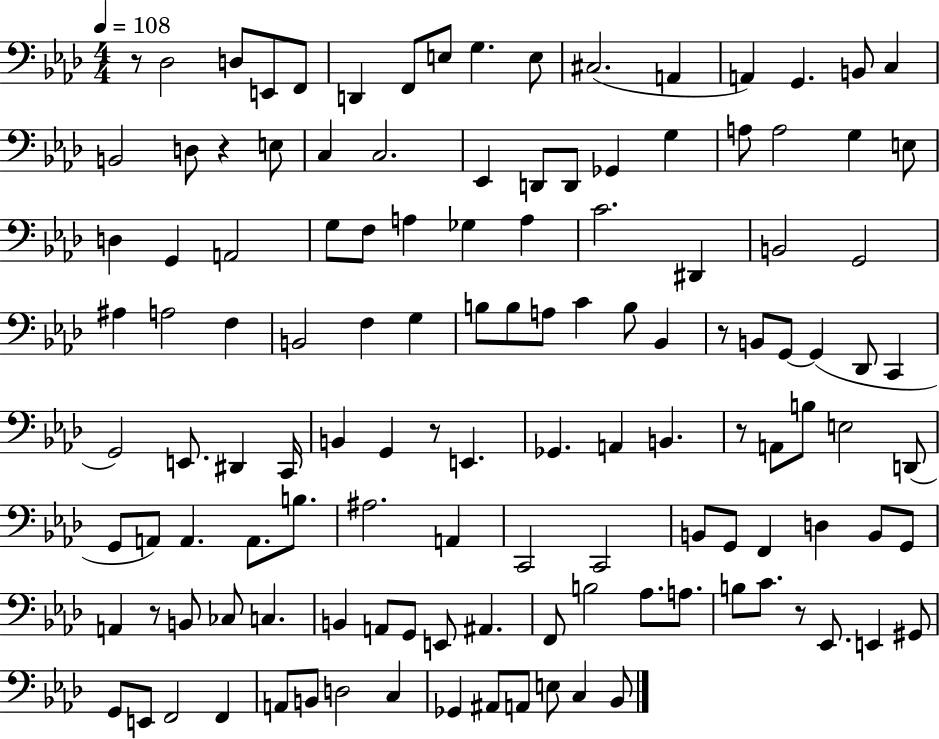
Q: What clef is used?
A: bass